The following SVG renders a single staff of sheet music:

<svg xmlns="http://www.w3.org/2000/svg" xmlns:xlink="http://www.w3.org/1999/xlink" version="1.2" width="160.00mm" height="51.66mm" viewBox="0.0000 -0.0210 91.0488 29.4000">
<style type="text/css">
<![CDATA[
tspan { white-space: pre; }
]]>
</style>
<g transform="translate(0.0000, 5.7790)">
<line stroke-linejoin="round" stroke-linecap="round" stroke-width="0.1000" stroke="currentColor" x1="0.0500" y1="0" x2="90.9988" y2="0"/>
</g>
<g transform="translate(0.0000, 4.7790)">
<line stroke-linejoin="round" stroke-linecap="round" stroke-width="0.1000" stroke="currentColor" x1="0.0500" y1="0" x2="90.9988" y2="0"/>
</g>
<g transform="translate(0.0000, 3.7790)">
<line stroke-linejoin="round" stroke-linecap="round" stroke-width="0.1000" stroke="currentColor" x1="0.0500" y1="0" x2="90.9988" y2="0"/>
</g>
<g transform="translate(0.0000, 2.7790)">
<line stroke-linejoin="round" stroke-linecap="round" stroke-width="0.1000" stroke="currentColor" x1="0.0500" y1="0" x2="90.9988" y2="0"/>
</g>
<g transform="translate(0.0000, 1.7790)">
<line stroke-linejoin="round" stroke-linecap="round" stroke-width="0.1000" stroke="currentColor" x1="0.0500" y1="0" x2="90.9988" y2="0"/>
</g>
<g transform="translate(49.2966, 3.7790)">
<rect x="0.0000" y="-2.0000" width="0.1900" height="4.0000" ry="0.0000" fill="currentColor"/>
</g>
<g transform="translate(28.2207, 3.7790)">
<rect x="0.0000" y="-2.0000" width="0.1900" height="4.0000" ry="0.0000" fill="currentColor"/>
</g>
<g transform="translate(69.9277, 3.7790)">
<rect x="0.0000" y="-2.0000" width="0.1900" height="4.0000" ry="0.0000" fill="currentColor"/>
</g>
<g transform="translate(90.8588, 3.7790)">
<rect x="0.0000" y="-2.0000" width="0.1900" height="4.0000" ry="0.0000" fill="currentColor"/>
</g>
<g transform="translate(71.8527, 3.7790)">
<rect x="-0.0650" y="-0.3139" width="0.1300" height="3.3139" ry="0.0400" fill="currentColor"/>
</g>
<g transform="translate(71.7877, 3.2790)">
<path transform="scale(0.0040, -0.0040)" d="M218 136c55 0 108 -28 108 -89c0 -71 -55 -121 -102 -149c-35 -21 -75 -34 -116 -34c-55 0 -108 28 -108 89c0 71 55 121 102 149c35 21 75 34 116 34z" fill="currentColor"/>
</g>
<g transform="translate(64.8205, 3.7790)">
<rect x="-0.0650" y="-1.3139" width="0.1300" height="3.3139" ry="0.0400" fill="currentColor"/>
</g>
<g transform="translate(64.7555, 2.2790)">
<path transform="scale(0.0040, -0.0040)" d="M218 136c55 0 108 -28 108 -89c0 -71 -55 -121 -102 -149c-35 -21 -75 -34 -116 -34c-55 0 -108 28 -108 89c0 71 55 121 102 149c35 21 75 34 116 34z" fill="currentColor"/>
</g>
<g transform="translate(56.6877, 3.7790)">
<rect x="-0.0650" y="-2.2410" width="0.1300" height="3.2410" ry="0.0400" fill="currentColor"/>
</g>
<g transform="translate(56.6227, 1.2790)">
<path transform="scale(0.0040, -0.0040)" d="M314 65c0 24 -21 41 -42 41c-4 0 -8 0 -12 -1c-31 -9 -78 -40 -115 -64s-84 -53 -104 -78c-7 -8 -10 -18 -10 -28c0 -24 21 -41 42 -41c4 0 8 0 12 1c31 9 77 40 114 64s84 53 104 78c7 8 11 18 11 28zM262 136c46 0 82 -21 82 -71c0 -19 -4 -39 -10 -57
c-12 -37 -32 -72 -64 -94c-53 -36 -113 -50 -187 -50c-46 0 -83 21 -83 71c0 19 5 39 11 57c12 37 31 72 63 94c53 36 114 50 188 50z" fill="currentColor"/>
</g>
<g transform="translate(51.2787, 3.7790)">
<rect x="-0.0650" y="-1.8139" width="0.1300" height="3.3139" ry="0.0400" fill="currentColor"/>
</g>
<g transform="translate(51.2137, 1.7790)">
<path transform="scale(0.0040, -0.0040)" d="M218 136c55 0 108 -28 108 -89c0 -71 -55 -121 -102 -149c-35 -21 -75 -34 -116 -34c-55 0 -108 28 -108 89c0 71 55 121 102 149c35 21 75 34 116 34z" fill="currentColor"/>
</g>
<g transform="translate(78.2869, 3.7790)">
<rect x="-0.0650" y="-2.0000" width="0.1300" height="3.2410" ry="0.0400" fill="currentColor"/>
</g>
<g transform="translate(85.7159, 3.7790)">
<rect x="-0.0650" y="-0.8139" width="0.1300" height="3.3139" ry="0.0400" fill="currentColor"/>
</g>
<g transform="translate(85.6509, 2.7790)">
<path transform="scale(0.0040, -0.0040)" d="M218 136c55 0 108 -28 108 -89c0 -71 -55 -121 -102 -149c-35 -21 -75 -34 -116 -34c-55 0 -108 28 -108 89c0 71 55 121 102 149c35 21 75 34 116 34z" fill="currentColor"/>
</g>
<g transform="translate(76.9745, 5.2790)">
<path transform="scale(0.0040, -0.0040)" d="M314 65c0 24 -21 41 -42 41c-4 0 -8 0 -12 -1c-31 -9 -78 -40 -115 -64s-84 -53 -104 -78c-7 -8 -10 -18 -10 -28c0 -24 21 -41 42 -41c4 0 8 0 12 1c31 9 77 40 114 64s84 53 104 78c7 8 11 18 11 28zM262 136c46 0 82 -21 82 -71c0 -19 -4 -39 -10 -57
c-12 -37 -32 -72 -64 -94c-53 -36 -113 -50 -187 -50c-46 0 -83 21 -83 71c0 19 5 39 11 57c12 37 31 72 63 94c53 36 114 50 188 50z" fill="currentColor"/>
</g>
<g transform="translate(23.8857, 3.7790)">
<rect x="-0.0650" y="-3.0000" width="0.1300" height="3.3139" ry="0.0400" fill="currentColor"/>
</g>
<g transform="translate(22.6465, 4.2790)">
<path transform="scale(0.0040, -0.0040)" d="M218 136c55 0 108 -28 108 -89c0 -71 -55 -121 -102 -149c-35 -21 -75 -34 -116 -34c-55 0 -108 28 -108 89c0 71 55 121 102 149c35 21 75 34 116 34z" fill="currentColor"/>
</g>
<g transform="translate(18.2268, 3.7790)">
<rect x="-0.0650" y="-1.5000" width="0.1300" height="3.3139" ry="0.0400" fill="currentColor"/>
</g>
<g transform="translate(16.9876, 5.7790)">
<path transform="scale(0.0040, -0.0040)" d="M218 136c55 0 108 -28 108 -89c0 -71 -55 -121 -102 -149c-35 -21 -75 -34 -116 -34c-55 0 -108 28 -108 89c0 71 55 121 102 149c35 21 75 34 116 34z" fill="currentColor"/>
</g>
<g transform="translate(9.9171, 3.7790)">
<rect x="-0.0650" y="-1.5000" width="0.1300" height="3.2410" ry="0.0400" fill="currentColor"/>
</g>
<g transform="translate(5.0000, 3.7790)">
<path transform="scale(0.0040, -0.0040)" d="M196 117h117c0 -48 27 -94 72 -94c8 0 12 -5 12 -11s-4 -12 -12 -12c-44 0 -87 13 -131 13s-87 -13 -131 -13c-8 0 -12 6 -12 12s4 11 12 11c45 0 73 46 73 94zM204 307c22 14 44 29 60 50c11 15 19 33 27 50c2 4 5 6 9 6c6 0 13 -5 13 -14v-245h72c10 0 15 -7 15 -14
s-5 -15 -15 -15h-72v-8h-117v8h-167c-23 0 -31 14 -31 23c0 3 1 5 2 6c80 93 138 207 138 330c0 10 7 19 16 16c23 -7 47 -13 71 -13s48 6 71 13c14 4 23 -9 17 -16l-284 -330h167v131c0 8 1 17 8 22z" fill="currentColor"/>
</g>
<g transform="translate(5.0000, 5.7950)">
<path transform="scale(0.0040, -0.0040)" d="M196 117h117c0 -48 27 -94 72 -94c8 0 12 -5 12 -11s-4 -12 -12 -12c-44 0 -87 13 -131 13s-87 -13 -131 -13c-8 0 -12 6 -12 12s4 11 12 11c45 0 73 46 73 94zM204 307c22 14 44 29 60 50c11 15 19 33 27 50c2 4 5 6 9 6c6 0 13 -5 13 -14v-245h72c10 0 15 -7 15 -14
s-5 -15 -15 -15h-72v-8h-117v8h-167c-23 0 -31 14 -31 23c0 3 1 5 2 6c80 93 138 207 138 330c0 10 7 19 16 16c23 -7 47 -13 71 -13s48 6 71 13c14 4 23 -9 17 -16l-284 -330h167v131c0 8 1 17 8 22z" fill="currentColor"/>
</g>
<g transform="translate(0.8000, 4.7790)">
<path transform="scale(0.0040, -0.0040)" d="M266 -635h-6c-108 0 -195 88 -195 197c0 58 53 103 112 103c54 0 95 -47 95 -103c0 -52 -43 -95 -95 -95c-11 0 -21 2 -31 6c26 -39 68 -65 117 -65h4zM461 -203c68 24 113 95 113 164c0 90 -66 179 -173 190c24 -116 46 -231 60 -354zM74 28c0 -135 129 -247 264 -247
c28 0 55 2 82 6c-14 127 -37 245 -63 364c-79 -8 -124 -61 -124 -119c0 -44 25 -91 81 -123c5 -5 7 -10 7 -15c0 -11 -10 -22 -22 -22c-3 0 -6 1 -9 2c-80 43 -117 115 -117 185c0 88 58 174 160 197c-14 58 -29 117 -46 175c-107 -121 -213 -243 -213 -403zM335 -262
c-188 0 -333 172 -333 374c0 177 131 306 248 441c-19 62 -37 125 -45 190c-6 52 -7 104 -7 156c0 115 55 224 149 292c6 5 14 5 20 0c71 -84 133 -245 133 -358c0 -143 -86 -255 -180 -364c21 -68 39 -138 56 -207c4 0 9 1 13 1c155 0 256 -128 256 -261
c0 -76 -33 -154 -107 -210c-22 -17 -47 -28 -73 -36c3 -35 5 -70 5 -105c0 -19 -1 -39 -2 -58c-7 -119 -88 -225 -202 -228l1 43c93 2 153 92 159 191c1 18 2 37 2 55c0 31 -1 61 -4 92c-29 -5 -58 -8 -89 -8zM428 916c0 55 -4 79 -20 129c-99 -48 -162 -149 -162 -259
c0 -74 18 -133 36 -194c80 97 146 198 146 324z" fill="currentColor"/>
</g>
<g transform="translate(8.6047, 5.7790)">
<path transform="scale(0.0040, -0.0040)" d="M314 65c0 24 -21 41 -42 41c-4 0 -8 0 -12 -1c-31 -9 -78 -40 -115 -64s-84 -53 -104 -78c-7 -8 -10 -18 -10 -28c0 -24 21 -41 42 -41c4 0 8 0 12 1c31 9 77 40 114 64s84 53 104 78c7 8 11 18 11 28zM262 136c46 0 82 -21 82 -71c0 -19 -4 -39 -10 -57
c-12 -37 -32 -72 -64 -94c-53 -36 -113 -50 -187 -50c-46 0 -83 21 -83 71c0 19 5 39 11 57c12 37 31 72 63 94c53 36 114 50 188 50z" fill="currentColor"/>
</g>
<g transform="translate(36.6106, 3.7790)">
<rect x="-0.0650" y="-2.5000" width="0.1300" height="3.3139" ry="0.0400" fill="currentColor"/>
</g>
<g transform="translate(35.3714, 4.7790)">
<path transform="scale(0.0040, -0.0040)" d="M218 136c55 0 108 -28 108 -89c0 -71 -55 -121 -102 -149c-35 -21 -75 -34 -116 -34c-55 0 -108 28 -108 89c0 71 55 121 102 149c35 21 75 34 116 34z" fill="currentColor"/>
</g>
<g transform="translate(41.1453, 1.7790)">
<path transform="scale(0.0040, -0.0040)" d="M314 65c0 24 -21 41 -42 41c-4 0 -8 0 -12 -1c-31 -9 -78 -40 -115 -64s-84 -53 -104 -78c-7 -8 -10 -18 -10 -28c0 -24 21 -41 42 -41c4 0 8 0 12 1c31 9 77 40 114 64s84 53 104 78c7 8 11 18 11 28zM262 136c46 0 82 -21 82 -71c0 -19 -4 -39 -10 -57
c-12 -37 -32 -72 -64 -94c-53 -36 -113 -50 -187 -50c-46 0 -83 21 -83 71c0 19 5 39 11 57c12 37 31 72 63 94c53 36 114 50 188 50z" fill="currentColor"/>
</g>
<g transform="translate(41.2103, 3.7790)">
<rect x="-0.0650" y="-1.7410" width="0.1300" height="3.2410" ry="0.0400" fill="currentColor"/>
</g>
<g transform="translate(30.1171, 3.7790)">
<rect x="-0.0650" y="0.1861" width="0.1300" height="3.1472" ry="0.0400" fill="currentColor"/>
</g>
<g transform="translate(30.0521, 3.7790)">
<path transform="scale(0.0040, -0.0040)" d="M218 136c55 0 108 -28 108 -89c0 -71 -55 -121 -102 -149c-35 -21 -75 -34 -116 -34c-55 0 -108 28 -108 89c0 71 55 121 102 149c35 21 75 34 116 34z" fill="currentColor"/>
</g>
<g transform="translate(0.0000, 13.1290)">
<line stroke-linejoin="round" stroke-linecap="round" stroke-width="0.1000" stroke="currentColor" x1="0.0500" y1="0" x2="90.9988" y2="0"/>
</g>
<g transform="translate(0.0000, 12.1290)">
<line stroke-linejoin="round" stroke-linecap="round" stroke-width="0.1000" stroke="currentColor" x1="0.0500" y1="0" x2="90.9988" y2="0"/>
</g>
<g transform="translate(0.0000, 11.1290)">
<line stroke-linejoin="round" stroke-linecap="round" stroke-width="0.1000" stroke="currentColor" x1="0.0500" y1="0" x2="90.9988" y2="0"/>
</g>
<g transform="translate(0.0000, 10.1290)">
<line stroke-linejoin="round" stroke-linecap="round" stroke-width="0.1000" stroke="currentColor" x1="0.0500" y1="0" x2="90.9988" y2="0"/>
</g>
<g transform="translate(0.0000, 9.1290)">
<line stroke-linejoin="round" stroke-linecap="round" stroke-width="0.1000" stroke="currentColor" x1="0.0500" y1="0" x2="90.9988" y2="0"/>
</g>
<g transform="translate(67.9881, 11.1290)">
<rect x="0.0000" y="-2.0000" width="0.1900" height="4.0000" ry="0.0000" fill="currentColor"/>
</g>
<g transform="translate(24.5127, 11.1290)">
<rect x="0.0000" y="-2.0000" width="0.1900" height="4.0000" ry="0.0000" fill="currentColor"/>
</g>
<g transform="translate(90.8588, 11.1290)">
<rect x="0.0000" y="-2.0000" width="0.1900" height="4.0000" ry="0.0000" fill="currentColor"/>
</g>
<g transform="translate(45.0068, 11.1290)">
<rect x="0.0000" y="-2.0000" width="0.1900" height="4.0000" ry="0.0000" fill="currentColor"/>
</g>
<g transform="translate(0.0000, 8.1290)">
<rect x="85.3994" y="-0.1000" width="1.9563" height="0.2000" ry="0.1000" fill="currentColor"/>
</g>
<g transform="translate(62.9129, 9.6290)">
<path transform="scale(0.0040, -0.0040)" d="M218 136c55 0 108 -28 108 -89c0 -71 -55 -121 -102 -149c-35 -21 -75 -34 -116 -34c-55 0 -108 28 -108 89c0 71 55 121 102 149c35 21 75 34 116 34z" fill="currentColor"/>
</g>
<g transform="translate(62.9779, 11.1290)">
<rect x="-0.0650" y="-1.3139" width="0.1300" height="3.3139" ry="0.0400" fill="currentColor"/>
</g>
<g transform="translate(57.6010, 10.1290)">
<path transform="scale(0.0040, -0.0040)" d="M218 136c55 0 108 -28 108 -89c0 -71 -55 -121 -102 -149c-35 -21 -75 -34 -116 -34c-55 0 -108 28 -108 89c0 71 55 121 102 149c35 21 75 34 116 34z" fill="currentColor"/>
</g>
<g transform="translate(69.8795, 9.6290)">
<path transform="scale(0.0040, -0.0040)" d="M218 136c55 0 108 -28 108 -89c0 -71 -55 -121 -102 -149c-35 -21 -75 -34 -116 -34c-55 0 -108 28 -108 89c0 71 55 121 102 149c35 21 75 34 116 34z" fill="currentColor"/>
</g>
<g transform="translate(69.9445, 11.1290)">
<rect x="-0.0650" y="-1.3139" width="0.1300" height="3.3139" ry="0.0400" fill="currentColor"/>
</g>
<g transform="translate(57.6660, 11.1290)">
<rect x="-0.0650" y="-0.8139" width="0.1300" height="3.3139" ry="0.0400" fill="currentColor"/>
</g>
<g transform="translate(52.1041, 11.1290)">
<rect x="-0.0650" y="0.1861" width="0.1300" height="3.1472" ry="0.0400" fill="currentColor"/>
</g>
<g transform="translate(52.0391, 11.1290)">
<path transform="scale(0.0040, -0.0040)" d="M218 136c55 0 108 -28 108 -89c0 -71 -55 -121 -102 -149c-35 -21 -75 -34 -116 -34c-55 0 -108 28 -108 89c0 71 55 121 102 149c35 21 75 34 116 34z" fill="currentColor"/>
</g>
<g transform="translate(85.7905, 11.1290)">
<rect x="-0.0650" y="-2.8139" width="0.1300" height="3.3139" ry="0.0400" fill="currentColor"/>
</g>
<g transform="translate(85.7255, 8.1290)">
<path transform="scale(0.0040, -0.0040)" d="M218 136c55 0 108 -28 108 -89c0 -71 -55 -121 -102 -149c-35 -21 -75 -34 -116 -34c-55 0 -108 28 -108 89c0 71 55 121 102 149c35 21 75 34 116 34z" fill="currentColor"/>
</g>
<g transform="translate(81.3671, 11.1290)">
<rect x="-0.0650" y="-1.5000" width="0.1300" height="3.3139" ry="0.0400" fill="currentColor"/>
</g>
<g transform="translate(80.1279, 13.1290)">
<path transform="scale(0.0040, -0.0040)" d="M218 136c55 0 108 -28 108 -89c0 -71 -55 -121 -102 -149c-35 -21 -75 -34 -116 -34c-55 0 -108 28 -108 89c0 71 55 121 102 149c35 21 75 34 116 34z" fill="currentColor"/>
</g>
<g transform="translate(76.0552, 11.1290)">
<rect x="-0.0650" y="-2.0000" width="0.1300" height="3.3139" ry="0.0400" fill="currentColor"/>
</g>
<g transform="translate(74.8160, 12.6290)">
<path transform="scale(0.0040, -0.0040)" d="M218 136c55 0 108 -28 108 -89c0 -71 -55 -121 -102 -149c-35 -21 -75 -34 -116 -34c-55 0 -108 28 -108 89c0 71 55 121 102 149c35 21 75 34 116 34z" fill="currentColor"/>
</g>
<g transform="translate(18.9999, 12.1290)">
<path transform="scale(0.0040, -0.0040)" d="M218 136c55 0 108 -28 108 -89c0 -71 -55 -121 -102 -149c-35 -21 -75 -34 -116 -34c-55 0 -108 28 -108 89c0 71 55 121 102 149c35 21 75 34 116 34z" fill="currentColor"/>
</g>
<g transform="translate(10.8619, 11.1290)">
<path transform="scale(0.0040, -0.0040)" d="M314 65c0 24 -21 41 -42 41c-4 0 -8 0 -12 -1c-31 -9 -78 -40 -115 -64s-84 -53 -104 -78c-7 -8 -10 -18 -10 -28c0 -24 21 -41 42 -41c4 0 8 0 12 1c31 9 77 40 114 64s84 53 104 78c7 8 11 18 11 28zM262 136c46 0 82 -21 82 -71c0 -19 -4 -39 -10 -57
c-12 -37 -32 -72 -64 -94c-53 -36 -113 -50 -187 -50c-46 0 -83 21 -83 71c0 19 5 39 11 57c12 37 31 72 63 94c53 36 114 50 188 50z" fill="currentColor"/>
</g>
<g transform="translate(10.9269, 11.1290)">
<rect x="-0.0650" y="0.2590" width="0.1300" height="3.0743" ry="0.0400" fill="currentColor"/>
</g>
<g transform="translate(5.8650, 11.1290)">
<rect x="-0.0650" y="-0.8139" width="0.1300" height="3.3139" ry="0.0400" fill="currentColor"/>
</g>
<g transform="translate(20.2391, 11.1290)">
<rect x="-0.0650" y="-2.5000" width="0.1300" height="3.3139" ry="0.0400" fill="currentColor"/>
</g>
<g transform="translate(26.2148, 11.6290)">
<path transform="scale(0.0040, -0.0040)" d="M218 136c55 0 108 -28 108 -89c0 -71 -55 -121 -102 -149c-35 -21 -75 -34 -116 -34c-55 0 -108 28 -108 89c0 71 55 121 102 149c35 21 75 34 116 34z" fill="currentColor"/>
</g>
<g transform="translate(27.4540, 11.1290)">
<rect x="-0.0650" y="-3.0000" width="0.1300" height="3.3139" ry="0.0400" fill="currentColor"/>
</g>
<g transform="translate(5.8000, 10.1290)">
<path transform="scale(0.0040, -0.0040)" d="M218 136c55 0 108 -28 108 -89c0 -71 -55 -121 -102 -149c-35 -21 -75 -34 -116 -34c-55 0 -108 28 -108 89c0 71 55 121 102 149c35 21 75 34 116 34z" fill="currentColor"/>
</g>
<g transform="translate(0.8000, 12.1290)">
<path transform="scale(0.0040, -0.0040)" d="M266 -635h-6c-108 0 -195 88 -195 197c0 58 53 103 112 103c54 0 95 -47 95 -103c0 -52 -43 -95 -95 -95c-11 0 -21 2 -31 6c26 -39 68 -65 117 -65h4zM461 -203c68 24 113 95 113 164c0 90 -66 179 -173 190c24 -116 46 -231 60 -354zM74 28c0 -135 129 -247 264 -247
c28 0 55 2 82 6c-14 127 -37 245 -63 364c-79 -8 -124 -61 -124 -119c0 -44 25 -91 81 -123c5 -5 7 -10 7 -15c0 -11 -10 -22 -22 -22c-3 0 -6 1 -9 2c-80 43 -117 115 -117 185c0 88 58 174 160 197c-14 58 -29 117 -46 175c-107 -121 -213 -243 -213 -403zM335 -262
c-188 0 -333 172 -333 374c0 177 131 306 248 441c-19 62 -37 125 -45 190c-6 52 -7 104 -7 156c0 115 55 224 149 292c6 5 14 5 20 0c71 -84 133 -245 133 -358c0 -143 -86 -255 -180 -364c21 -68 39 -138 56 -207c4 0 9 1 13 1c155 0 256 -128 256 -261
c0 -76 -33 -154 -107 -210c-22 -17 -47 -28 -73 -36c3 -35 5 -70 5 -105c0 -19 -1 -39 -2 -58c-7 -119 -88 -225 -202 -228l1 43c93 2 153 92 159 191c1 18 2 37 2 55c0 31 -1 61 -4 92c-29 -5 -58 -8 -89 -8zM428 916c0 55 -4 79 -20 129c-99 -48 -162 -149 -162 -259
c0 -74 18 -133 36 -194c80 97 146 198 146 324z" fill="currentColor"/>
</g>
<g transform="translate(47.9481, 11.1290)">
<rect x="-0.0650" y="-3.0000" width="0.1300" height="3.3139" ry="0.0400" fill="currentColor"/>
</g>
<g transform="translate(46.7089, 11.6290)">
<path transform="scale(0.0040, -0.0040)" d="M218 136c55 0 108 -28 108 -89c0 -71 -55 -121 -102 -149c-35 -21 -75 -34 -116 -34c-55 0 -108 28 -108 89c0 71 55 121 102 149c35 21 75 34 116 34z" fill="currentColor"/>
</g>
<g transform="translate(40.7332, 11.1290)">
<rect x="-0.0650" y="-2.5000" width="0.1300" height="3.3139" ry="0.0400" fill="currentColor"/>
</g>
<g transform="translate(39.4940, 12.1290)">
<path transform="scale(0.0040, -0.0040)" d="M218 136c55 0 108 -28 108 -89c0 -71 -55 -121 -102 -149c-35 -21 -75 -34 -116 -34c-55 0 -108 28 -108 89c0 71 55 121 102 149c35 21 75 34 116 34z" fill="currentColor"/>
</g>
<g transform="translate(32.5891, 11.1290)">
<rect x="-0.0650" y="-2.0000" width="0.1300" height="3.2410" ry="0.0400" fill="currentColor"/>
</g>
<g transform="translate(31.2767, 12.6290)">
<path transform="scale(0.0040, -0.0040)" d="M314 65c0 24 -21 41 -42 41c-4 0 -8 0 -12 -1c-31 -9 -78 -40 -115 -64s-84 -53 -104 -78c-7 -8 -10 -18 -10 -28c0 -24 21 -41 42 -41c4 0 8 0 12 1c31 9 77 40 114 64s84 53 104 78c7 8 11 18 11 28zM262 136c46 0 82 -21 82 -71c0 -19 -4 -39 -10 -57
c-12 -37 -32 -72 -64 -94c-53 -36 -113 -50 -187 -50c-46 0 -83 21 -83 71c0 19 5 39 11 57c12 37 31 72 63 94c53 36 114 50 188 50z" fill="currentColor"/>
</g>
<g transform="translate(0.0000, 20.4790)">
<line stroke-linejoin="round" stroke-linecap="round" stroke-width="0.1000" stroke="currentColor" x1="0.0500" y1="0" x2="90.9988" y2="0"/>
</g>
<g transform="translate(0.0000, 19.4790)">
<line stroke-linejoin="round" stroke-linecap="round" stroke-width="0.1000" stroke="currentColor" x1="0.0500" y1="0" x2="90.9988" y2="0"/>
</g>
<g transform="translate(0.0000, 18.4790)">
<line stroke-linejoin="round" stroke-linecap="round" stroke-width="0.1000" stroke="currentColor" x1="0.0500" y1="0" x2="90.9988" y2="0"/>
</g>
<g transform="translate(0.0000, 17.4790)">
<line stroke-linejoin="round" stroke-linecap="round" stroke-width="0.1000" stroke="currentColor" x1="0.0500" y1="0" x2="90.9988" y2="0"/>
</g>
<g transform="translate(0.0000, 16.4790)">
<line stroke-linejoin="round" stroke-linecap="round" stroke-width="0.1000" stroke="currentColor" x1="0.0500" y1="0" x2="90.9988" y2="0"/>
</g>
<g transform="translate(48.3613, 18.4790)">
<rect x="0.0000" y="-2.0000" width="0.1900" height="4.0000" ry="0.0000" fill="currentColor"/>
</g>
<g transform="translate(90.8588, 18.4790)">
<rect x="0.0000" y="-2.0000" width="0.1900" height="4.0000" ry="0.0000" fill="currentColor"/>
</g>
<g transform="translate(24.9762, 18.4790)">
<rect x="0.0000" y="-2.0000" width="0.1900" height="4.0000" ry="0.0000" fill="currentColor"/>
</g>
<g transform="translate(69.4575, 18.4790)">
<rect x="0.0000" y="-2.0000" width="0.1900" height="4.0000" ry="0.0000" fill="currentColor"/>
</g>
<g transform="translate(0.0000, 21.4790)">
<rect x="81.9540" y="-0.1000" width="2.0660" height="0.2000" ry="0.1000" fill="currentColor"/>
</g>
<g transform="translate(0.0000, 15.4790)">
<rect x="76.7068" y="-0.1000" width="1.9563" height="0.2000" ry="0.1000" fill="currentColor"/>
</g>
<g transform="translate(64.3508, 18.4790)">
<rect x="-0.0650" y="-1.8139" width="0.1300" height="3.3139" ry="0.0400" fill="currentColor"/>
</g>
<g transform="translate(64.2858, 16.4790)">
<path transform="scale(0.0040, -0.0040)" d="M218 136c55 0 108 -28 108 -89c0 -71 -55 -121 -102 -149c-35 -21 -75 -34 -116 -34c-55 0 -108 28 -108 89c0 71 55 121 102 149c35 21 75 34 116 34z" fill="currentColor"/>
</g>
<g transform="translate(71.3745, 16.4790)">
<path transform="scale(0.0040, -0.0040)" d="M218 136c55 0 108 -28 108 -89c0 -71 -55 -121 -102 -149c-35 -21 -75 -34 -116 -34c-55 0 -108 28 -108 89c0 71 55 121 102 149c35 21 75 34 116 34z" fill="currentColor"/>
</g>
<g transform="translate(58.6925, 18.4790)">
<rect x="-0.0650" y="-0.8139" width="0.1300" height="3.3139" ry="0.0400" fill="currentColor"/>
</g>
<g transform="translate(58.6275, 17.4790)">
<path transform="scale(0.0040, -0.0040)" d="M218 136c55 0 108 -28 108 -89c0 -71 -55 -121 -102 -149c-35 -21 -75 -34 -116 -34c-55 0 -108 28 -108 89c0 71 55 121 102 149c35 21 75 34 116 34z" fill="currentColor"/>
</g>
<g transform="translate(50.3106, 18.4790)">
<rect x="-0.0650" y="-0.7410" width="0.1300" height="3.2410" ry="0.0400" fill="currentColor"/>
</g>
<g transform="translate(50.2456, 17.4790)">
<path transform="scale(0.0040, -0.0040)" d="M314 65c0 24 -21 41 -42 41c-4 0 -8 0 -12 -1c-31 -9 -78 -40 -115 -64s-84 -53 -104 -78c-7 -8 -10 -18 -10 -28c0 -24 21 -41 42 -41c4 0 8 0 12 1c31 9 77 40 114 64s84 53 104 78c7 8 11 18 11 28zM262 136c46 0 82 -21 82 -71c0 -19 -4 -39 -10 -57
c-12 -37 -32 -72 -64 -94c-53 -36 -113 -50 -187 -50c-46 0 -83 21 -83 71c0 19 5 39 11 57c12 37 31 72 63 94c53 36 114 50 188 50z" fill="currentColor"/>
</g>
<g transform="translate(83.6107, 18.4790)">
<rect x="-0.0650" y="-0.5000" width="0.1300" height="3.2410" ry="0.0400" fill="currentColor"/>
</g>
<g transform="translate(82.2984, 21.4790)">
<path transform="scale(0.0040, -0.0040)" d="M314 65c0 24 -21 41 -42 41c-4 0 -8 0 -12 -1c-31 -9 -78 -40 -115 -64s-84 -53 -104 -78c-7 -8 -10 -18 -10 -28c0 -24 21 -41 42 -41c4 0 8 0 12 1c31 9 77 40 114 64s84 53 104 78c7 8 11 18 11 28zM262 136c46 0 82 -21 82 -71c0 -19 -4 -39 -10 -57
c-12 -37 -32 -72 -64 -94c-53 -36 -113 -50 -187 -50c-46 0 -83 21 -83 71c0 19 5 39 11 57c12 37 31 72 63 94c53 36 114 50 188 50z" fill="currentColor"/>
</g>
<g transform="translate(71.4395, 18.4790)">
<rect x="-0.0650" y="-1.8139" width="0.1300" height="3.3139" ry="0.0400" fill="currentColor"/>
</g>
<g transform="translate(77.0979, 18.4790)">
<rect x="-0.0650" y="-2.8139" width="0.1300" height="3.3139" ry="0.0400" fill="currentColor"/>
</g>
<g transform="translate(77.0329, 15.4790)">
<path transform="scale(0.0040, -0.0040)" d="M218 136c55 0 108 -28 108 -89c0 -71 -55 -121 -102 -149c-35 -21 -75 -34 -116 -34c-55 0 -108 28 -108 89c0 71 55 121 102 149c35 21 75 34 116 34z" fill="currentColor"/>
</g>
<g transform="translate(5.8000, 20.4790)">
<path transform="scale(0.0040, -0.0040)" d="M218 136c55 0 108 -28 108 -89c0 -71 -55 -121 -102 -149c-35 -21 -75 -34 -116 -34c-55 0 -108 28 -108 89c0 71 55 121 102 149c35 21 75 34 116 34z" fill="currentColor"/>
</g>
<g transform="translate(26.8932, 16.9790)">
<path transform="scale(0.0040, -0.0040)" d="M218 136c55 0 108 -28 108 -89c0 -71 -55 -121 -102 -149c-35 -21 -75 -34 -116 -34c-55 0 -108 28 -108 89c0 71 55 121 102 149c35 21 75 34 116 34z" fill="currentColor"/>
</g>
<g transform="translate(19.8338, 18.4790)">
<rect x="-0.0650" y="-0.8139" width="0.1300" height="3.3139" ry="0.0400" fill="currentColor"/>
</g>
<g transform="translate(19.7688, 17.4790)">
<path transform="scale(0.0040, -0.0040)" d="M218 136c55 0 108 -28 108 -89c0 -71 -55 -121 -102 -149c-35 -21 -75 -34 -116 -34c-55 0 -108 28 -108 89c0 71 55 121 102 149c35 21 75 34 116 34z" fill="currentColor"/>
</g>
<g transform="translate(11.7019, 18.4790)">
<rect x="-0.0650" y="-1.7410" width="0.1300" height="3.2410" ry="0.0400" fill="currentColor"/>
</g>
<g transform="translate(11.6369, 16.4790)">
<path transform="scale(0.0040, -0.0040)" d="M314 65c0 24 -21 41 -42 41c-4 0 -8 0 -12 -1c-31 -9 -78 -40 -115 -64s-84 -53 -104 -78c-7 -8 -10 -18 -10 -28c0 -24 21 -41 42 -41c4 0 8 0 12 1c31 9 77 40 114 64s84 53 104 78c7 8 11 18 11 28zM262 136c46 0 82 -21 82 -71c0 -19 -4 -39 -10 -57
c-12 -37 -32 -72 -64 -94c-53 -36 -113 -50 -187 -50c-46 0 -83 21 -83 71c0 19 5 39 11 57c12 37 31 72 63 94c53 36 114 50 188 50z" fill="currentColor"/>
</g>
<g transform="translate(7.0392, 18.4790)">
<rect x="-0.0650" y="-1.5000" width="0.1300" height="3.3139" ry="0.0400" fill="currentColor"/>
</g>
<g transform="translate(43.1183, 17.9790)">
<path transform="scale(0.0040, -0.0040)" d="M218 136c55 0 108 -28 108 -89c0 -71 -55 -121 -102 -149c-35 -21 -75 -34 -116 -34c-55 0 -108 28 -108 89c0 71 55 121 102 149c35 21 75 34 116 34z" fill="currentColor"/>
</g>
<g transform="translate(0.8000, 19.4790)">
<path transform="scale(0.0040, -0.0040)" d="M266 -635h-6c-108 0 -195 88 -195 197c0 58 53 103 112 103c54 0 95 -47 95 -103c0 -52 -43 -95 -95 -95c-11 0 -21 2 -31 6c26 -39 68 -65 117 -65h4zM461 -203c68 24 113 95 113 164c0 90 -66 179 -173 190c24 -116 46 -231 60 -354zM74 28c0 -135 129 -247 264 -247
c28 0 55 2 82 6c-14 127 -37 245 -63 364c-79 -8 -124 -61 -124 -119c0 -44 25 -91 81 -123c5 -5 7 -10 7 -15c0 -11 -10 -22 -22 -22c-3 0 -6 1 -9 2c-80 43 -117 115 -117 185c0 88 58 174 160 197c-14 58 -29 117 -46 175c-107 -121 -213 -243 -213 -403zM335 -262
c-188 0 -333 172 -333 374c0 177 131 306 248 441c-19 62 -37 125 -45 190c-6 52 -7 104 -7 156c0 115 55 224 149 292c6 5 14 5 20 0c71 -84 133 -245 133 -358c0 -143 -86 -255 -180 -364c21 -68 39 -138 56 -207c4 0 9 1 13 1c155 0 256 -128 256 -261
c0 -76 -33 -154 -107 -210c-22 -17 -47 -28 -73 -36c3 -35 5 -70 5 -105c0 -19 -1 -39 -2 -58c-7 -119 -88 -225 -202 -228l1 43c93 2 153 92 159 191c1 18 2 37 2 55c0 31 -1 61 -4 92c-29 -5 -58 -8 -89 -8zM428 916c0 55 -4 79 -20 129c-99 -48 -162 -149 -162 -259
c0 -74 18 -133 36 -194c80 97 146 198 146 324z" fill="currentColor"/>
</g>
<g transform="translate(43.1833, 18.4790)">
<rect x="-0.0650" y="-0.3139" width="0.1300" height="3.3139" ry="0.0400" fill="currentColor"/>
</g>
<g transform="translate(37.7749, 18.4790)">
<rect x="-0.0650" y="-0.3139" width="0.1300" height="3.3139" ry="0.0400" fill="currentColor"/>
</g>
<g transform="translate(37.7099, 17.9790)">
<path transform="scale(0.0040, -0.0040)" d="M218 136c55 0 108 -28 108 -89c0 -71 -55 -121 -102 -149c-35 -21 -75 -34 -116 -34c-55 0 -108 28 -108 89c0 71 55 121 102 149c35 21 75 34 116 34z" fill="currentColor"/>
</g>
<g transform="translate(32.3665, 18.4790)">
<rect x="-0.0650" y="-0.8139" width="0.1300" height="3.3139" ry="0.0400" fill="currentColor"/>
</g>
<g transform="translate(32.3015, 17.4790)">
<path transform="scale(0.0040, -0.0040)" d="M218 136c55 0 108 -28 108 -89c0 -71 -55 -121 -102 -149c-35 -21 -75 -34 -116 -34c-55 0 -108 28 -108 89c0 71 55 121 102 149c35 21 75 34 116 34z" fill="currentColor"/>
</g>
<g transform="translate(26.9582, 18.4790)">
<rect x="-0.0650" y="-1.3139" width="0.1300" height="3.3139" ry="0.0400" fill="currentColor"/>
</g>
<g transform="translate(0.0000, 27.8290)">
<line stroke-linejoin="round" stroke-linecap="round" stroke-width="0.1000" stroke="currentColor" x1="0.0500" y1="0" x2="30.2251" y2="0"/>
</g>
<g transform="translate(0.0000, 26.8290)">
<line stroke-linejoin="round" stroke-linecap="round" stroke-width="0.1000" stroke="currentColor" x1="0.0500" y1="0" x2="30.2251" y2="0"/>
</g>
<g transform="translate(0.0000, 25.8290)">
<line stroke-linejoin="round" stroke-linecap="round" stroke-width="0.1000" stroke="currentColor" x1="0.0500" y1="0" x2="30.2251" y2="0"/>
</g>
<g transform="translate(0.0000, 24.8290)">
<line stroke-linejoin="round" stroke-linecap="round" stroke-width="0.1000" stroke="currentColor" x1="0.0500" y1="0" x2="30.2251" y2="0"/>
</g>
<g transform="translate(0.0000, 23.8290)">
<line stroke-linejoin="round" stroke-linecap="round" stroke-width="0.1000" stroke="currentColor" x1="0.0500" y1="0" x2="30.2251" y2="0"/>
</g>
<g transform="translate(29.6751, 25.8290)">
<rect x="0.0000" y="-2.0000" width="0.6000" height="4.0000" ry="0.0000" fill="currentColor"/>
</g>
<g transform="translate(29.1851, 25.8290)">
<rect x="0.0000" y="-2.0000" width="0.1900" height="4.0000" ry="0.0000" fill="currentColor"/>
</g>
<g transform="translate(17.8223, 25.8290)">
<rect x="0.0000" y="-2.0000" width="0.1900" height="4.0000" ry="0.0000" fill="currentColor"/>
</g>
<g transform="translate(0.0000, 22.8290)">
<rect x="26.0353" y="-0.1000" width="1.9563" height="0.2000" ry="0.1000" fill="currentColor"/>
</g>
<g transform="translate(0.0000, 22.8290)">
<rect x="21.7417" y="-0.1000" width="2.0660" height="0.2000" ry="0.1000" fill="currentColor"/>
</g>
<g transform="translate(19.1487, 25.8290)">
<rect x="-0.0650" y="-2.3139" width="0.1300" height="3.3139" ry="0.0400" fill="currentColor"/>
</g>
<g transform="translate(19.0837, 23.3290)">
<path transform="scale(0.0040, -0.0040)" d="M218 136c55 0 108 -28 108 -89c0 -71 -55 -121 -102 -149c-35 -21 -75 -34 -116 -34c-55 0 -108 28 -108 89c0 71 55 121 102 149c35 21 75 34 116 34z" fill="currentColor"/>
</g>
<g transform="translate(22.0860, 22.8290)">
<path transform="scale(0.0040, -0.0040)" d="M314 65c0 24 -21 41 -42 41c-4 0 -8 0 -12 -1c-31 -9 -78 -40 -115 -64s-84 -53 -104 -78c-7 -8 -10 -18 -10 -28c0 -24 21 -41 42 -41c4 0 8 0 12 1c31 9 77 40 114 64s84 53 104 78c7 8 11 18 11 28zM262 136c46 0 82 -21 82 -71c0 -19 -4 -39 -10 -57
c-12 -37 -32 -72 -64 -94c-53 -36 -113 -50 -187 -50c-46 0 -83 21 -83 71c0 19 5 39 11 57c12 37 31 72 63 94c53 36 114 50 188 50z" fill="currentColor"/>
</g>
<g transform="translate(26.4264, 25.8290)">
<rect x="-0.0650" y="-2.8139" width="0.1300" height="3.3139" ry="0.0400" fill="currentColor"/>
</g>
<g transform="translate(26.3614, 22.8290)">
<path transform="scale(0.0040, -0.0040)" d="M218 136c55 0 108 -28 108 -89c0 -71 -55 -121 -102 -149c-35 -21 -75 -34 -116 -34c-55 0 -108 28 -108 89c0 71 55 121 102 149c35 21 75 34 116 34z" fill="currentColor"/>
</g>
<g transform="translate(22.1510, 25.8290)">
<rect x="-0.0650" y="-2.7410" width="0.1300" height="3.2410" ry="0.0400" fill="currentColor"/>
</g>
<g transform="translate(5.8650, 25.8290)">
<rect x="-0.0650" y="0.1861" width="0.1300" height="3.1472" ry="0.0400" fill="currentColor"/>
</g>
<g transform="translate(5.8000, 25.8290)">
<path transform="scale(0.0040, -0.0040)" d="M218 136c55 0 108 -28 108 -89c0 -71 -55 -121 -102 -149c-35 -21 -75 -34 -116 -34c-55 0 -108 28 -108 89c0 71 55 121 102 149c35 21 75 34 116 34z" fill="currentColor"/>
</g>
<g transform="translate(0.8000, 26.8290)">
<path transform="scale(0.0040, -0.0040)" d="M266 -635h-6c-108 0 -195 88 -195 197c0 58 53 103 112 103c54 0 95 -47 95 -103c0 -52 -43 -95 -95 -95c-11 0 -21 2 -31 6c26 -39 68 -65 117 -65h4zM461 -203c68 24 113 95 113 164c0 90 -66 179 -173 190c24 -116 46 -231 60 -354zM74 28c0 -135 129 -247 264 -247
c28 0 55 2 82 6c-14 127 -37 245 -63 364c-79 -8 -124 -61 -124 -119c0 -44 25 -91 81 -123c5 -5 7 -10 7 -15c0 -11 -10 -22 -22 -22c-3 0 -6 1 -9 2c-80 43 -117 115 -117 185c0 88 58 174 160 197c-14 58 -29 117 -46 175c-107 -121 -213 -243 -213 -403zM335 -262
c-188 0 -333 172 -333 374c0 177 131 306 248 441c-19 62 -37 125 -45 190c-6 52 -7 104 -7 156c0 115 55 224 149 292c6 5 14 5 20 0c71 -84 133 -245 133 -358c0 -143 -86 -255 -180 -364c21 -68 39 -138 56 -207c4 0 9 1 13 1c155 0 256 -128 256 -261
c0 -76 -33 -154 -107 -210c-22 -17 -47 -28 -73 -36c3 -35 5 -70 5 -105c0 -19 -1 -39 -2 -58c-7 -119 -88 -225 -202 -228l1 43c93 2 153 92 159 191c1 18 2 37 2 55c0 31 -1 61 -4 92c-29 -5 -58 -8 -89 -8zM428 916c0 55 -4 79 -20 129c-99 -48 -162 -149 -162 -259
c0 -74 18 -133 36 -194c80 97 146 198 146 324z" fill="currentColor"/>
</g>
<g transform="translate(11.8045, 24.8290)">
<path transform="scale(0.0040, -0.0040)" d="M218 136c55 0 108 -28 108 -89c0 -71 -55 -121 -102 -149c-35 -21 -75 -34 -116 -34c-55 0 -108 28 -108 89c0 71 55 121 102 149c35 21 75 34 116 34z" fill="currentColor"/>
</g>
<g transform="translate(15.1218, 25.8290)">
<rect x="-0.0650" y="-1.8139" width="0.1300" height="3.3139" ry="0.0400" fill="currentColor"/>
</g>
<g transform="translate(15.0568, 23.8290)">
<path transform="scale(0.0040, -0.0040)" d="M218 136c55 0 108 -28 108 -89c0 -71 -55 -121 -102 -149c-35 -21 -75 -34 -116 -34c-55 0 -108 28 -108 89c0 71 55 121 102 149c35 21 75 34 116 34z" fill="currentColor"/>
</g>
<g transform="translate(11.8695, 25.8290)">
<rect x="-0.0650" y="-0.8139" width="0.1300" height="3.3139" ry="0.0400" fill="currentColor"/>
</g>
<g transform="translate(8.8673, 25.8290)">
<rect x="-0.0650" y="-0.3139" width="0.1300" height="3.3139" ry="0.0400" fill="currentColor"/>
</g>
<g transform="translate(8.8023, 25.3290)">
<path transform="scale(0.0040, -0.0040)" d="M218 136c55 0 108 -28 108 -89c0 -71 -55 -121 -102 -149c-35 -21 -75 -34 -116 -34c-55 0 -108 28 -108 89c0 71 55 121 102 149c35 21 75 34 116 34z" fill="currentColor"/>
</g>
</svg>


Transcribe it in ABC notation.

X:1
T:
M:4/4
L:1/8
K:C
E4 E2 A2 | B2 G2 f4 | f2 g4 e2 | c2 F4 d2 |
d2 B4 G2 | A2 F4 G2 | A2 B2 d2 e2 | e2 F2 E2 a2 |
E2 f4 d2 | e2 d2 c2 c2 | d4 d2 f2 | f2 a2 C4 |
B2 c2 d2 f2 | g2 a4 a2 |]